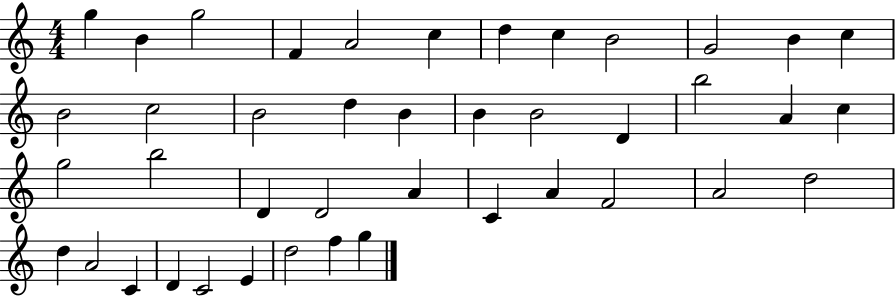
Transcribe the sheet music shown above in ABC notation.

X:1
T:
M:4/4
L:1/8
K:C
g2 B2 g4 | F2 A4 c2 | d2 c2 B4 | G4 B2 c2 |
B4 c4 | B4 d2 B2 | B2 B4 D2 | b4 A2 c2 |
g4 b4 | D2 D4 A2 | C2 A2 F4 | A4 d4 |
d2 A4 C2 | D2 C4 E2 | d4 f2 g2 |]